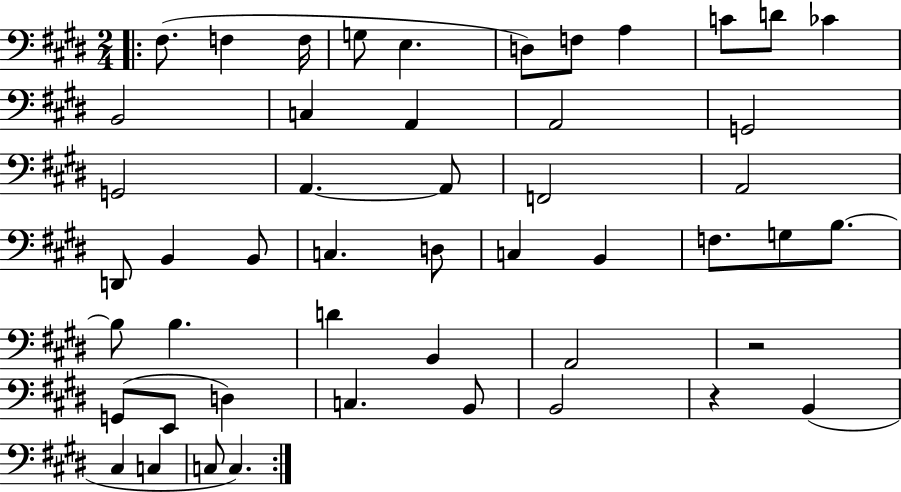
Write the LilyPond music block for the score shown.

{
  \clef bass
  \numericTimeSignature
  \time 2/4
  \key e \major
  \repeat volta 2 { \bar ".|:" fis8.( f4 f16 | g8 e4. | d8) f8 a4 | c'8 d'8 ces'4 | \break b,2 | c4 a,4 | a,2 | g,2 | \break g,2 | a,4.~ a,8 | f,2 | a,2 | \break d,8 b,4 b,8 | c4. d8 | c4 b,4 | f8. g8 b8.~ | \break b8 b4. | d'4 b,4 | a,2 | r2 | \break g,8( e,8 d4) | c4. b,8 | b,2 | r4 b,4( | \break cis4 c4 | c8 c4.) | }
}